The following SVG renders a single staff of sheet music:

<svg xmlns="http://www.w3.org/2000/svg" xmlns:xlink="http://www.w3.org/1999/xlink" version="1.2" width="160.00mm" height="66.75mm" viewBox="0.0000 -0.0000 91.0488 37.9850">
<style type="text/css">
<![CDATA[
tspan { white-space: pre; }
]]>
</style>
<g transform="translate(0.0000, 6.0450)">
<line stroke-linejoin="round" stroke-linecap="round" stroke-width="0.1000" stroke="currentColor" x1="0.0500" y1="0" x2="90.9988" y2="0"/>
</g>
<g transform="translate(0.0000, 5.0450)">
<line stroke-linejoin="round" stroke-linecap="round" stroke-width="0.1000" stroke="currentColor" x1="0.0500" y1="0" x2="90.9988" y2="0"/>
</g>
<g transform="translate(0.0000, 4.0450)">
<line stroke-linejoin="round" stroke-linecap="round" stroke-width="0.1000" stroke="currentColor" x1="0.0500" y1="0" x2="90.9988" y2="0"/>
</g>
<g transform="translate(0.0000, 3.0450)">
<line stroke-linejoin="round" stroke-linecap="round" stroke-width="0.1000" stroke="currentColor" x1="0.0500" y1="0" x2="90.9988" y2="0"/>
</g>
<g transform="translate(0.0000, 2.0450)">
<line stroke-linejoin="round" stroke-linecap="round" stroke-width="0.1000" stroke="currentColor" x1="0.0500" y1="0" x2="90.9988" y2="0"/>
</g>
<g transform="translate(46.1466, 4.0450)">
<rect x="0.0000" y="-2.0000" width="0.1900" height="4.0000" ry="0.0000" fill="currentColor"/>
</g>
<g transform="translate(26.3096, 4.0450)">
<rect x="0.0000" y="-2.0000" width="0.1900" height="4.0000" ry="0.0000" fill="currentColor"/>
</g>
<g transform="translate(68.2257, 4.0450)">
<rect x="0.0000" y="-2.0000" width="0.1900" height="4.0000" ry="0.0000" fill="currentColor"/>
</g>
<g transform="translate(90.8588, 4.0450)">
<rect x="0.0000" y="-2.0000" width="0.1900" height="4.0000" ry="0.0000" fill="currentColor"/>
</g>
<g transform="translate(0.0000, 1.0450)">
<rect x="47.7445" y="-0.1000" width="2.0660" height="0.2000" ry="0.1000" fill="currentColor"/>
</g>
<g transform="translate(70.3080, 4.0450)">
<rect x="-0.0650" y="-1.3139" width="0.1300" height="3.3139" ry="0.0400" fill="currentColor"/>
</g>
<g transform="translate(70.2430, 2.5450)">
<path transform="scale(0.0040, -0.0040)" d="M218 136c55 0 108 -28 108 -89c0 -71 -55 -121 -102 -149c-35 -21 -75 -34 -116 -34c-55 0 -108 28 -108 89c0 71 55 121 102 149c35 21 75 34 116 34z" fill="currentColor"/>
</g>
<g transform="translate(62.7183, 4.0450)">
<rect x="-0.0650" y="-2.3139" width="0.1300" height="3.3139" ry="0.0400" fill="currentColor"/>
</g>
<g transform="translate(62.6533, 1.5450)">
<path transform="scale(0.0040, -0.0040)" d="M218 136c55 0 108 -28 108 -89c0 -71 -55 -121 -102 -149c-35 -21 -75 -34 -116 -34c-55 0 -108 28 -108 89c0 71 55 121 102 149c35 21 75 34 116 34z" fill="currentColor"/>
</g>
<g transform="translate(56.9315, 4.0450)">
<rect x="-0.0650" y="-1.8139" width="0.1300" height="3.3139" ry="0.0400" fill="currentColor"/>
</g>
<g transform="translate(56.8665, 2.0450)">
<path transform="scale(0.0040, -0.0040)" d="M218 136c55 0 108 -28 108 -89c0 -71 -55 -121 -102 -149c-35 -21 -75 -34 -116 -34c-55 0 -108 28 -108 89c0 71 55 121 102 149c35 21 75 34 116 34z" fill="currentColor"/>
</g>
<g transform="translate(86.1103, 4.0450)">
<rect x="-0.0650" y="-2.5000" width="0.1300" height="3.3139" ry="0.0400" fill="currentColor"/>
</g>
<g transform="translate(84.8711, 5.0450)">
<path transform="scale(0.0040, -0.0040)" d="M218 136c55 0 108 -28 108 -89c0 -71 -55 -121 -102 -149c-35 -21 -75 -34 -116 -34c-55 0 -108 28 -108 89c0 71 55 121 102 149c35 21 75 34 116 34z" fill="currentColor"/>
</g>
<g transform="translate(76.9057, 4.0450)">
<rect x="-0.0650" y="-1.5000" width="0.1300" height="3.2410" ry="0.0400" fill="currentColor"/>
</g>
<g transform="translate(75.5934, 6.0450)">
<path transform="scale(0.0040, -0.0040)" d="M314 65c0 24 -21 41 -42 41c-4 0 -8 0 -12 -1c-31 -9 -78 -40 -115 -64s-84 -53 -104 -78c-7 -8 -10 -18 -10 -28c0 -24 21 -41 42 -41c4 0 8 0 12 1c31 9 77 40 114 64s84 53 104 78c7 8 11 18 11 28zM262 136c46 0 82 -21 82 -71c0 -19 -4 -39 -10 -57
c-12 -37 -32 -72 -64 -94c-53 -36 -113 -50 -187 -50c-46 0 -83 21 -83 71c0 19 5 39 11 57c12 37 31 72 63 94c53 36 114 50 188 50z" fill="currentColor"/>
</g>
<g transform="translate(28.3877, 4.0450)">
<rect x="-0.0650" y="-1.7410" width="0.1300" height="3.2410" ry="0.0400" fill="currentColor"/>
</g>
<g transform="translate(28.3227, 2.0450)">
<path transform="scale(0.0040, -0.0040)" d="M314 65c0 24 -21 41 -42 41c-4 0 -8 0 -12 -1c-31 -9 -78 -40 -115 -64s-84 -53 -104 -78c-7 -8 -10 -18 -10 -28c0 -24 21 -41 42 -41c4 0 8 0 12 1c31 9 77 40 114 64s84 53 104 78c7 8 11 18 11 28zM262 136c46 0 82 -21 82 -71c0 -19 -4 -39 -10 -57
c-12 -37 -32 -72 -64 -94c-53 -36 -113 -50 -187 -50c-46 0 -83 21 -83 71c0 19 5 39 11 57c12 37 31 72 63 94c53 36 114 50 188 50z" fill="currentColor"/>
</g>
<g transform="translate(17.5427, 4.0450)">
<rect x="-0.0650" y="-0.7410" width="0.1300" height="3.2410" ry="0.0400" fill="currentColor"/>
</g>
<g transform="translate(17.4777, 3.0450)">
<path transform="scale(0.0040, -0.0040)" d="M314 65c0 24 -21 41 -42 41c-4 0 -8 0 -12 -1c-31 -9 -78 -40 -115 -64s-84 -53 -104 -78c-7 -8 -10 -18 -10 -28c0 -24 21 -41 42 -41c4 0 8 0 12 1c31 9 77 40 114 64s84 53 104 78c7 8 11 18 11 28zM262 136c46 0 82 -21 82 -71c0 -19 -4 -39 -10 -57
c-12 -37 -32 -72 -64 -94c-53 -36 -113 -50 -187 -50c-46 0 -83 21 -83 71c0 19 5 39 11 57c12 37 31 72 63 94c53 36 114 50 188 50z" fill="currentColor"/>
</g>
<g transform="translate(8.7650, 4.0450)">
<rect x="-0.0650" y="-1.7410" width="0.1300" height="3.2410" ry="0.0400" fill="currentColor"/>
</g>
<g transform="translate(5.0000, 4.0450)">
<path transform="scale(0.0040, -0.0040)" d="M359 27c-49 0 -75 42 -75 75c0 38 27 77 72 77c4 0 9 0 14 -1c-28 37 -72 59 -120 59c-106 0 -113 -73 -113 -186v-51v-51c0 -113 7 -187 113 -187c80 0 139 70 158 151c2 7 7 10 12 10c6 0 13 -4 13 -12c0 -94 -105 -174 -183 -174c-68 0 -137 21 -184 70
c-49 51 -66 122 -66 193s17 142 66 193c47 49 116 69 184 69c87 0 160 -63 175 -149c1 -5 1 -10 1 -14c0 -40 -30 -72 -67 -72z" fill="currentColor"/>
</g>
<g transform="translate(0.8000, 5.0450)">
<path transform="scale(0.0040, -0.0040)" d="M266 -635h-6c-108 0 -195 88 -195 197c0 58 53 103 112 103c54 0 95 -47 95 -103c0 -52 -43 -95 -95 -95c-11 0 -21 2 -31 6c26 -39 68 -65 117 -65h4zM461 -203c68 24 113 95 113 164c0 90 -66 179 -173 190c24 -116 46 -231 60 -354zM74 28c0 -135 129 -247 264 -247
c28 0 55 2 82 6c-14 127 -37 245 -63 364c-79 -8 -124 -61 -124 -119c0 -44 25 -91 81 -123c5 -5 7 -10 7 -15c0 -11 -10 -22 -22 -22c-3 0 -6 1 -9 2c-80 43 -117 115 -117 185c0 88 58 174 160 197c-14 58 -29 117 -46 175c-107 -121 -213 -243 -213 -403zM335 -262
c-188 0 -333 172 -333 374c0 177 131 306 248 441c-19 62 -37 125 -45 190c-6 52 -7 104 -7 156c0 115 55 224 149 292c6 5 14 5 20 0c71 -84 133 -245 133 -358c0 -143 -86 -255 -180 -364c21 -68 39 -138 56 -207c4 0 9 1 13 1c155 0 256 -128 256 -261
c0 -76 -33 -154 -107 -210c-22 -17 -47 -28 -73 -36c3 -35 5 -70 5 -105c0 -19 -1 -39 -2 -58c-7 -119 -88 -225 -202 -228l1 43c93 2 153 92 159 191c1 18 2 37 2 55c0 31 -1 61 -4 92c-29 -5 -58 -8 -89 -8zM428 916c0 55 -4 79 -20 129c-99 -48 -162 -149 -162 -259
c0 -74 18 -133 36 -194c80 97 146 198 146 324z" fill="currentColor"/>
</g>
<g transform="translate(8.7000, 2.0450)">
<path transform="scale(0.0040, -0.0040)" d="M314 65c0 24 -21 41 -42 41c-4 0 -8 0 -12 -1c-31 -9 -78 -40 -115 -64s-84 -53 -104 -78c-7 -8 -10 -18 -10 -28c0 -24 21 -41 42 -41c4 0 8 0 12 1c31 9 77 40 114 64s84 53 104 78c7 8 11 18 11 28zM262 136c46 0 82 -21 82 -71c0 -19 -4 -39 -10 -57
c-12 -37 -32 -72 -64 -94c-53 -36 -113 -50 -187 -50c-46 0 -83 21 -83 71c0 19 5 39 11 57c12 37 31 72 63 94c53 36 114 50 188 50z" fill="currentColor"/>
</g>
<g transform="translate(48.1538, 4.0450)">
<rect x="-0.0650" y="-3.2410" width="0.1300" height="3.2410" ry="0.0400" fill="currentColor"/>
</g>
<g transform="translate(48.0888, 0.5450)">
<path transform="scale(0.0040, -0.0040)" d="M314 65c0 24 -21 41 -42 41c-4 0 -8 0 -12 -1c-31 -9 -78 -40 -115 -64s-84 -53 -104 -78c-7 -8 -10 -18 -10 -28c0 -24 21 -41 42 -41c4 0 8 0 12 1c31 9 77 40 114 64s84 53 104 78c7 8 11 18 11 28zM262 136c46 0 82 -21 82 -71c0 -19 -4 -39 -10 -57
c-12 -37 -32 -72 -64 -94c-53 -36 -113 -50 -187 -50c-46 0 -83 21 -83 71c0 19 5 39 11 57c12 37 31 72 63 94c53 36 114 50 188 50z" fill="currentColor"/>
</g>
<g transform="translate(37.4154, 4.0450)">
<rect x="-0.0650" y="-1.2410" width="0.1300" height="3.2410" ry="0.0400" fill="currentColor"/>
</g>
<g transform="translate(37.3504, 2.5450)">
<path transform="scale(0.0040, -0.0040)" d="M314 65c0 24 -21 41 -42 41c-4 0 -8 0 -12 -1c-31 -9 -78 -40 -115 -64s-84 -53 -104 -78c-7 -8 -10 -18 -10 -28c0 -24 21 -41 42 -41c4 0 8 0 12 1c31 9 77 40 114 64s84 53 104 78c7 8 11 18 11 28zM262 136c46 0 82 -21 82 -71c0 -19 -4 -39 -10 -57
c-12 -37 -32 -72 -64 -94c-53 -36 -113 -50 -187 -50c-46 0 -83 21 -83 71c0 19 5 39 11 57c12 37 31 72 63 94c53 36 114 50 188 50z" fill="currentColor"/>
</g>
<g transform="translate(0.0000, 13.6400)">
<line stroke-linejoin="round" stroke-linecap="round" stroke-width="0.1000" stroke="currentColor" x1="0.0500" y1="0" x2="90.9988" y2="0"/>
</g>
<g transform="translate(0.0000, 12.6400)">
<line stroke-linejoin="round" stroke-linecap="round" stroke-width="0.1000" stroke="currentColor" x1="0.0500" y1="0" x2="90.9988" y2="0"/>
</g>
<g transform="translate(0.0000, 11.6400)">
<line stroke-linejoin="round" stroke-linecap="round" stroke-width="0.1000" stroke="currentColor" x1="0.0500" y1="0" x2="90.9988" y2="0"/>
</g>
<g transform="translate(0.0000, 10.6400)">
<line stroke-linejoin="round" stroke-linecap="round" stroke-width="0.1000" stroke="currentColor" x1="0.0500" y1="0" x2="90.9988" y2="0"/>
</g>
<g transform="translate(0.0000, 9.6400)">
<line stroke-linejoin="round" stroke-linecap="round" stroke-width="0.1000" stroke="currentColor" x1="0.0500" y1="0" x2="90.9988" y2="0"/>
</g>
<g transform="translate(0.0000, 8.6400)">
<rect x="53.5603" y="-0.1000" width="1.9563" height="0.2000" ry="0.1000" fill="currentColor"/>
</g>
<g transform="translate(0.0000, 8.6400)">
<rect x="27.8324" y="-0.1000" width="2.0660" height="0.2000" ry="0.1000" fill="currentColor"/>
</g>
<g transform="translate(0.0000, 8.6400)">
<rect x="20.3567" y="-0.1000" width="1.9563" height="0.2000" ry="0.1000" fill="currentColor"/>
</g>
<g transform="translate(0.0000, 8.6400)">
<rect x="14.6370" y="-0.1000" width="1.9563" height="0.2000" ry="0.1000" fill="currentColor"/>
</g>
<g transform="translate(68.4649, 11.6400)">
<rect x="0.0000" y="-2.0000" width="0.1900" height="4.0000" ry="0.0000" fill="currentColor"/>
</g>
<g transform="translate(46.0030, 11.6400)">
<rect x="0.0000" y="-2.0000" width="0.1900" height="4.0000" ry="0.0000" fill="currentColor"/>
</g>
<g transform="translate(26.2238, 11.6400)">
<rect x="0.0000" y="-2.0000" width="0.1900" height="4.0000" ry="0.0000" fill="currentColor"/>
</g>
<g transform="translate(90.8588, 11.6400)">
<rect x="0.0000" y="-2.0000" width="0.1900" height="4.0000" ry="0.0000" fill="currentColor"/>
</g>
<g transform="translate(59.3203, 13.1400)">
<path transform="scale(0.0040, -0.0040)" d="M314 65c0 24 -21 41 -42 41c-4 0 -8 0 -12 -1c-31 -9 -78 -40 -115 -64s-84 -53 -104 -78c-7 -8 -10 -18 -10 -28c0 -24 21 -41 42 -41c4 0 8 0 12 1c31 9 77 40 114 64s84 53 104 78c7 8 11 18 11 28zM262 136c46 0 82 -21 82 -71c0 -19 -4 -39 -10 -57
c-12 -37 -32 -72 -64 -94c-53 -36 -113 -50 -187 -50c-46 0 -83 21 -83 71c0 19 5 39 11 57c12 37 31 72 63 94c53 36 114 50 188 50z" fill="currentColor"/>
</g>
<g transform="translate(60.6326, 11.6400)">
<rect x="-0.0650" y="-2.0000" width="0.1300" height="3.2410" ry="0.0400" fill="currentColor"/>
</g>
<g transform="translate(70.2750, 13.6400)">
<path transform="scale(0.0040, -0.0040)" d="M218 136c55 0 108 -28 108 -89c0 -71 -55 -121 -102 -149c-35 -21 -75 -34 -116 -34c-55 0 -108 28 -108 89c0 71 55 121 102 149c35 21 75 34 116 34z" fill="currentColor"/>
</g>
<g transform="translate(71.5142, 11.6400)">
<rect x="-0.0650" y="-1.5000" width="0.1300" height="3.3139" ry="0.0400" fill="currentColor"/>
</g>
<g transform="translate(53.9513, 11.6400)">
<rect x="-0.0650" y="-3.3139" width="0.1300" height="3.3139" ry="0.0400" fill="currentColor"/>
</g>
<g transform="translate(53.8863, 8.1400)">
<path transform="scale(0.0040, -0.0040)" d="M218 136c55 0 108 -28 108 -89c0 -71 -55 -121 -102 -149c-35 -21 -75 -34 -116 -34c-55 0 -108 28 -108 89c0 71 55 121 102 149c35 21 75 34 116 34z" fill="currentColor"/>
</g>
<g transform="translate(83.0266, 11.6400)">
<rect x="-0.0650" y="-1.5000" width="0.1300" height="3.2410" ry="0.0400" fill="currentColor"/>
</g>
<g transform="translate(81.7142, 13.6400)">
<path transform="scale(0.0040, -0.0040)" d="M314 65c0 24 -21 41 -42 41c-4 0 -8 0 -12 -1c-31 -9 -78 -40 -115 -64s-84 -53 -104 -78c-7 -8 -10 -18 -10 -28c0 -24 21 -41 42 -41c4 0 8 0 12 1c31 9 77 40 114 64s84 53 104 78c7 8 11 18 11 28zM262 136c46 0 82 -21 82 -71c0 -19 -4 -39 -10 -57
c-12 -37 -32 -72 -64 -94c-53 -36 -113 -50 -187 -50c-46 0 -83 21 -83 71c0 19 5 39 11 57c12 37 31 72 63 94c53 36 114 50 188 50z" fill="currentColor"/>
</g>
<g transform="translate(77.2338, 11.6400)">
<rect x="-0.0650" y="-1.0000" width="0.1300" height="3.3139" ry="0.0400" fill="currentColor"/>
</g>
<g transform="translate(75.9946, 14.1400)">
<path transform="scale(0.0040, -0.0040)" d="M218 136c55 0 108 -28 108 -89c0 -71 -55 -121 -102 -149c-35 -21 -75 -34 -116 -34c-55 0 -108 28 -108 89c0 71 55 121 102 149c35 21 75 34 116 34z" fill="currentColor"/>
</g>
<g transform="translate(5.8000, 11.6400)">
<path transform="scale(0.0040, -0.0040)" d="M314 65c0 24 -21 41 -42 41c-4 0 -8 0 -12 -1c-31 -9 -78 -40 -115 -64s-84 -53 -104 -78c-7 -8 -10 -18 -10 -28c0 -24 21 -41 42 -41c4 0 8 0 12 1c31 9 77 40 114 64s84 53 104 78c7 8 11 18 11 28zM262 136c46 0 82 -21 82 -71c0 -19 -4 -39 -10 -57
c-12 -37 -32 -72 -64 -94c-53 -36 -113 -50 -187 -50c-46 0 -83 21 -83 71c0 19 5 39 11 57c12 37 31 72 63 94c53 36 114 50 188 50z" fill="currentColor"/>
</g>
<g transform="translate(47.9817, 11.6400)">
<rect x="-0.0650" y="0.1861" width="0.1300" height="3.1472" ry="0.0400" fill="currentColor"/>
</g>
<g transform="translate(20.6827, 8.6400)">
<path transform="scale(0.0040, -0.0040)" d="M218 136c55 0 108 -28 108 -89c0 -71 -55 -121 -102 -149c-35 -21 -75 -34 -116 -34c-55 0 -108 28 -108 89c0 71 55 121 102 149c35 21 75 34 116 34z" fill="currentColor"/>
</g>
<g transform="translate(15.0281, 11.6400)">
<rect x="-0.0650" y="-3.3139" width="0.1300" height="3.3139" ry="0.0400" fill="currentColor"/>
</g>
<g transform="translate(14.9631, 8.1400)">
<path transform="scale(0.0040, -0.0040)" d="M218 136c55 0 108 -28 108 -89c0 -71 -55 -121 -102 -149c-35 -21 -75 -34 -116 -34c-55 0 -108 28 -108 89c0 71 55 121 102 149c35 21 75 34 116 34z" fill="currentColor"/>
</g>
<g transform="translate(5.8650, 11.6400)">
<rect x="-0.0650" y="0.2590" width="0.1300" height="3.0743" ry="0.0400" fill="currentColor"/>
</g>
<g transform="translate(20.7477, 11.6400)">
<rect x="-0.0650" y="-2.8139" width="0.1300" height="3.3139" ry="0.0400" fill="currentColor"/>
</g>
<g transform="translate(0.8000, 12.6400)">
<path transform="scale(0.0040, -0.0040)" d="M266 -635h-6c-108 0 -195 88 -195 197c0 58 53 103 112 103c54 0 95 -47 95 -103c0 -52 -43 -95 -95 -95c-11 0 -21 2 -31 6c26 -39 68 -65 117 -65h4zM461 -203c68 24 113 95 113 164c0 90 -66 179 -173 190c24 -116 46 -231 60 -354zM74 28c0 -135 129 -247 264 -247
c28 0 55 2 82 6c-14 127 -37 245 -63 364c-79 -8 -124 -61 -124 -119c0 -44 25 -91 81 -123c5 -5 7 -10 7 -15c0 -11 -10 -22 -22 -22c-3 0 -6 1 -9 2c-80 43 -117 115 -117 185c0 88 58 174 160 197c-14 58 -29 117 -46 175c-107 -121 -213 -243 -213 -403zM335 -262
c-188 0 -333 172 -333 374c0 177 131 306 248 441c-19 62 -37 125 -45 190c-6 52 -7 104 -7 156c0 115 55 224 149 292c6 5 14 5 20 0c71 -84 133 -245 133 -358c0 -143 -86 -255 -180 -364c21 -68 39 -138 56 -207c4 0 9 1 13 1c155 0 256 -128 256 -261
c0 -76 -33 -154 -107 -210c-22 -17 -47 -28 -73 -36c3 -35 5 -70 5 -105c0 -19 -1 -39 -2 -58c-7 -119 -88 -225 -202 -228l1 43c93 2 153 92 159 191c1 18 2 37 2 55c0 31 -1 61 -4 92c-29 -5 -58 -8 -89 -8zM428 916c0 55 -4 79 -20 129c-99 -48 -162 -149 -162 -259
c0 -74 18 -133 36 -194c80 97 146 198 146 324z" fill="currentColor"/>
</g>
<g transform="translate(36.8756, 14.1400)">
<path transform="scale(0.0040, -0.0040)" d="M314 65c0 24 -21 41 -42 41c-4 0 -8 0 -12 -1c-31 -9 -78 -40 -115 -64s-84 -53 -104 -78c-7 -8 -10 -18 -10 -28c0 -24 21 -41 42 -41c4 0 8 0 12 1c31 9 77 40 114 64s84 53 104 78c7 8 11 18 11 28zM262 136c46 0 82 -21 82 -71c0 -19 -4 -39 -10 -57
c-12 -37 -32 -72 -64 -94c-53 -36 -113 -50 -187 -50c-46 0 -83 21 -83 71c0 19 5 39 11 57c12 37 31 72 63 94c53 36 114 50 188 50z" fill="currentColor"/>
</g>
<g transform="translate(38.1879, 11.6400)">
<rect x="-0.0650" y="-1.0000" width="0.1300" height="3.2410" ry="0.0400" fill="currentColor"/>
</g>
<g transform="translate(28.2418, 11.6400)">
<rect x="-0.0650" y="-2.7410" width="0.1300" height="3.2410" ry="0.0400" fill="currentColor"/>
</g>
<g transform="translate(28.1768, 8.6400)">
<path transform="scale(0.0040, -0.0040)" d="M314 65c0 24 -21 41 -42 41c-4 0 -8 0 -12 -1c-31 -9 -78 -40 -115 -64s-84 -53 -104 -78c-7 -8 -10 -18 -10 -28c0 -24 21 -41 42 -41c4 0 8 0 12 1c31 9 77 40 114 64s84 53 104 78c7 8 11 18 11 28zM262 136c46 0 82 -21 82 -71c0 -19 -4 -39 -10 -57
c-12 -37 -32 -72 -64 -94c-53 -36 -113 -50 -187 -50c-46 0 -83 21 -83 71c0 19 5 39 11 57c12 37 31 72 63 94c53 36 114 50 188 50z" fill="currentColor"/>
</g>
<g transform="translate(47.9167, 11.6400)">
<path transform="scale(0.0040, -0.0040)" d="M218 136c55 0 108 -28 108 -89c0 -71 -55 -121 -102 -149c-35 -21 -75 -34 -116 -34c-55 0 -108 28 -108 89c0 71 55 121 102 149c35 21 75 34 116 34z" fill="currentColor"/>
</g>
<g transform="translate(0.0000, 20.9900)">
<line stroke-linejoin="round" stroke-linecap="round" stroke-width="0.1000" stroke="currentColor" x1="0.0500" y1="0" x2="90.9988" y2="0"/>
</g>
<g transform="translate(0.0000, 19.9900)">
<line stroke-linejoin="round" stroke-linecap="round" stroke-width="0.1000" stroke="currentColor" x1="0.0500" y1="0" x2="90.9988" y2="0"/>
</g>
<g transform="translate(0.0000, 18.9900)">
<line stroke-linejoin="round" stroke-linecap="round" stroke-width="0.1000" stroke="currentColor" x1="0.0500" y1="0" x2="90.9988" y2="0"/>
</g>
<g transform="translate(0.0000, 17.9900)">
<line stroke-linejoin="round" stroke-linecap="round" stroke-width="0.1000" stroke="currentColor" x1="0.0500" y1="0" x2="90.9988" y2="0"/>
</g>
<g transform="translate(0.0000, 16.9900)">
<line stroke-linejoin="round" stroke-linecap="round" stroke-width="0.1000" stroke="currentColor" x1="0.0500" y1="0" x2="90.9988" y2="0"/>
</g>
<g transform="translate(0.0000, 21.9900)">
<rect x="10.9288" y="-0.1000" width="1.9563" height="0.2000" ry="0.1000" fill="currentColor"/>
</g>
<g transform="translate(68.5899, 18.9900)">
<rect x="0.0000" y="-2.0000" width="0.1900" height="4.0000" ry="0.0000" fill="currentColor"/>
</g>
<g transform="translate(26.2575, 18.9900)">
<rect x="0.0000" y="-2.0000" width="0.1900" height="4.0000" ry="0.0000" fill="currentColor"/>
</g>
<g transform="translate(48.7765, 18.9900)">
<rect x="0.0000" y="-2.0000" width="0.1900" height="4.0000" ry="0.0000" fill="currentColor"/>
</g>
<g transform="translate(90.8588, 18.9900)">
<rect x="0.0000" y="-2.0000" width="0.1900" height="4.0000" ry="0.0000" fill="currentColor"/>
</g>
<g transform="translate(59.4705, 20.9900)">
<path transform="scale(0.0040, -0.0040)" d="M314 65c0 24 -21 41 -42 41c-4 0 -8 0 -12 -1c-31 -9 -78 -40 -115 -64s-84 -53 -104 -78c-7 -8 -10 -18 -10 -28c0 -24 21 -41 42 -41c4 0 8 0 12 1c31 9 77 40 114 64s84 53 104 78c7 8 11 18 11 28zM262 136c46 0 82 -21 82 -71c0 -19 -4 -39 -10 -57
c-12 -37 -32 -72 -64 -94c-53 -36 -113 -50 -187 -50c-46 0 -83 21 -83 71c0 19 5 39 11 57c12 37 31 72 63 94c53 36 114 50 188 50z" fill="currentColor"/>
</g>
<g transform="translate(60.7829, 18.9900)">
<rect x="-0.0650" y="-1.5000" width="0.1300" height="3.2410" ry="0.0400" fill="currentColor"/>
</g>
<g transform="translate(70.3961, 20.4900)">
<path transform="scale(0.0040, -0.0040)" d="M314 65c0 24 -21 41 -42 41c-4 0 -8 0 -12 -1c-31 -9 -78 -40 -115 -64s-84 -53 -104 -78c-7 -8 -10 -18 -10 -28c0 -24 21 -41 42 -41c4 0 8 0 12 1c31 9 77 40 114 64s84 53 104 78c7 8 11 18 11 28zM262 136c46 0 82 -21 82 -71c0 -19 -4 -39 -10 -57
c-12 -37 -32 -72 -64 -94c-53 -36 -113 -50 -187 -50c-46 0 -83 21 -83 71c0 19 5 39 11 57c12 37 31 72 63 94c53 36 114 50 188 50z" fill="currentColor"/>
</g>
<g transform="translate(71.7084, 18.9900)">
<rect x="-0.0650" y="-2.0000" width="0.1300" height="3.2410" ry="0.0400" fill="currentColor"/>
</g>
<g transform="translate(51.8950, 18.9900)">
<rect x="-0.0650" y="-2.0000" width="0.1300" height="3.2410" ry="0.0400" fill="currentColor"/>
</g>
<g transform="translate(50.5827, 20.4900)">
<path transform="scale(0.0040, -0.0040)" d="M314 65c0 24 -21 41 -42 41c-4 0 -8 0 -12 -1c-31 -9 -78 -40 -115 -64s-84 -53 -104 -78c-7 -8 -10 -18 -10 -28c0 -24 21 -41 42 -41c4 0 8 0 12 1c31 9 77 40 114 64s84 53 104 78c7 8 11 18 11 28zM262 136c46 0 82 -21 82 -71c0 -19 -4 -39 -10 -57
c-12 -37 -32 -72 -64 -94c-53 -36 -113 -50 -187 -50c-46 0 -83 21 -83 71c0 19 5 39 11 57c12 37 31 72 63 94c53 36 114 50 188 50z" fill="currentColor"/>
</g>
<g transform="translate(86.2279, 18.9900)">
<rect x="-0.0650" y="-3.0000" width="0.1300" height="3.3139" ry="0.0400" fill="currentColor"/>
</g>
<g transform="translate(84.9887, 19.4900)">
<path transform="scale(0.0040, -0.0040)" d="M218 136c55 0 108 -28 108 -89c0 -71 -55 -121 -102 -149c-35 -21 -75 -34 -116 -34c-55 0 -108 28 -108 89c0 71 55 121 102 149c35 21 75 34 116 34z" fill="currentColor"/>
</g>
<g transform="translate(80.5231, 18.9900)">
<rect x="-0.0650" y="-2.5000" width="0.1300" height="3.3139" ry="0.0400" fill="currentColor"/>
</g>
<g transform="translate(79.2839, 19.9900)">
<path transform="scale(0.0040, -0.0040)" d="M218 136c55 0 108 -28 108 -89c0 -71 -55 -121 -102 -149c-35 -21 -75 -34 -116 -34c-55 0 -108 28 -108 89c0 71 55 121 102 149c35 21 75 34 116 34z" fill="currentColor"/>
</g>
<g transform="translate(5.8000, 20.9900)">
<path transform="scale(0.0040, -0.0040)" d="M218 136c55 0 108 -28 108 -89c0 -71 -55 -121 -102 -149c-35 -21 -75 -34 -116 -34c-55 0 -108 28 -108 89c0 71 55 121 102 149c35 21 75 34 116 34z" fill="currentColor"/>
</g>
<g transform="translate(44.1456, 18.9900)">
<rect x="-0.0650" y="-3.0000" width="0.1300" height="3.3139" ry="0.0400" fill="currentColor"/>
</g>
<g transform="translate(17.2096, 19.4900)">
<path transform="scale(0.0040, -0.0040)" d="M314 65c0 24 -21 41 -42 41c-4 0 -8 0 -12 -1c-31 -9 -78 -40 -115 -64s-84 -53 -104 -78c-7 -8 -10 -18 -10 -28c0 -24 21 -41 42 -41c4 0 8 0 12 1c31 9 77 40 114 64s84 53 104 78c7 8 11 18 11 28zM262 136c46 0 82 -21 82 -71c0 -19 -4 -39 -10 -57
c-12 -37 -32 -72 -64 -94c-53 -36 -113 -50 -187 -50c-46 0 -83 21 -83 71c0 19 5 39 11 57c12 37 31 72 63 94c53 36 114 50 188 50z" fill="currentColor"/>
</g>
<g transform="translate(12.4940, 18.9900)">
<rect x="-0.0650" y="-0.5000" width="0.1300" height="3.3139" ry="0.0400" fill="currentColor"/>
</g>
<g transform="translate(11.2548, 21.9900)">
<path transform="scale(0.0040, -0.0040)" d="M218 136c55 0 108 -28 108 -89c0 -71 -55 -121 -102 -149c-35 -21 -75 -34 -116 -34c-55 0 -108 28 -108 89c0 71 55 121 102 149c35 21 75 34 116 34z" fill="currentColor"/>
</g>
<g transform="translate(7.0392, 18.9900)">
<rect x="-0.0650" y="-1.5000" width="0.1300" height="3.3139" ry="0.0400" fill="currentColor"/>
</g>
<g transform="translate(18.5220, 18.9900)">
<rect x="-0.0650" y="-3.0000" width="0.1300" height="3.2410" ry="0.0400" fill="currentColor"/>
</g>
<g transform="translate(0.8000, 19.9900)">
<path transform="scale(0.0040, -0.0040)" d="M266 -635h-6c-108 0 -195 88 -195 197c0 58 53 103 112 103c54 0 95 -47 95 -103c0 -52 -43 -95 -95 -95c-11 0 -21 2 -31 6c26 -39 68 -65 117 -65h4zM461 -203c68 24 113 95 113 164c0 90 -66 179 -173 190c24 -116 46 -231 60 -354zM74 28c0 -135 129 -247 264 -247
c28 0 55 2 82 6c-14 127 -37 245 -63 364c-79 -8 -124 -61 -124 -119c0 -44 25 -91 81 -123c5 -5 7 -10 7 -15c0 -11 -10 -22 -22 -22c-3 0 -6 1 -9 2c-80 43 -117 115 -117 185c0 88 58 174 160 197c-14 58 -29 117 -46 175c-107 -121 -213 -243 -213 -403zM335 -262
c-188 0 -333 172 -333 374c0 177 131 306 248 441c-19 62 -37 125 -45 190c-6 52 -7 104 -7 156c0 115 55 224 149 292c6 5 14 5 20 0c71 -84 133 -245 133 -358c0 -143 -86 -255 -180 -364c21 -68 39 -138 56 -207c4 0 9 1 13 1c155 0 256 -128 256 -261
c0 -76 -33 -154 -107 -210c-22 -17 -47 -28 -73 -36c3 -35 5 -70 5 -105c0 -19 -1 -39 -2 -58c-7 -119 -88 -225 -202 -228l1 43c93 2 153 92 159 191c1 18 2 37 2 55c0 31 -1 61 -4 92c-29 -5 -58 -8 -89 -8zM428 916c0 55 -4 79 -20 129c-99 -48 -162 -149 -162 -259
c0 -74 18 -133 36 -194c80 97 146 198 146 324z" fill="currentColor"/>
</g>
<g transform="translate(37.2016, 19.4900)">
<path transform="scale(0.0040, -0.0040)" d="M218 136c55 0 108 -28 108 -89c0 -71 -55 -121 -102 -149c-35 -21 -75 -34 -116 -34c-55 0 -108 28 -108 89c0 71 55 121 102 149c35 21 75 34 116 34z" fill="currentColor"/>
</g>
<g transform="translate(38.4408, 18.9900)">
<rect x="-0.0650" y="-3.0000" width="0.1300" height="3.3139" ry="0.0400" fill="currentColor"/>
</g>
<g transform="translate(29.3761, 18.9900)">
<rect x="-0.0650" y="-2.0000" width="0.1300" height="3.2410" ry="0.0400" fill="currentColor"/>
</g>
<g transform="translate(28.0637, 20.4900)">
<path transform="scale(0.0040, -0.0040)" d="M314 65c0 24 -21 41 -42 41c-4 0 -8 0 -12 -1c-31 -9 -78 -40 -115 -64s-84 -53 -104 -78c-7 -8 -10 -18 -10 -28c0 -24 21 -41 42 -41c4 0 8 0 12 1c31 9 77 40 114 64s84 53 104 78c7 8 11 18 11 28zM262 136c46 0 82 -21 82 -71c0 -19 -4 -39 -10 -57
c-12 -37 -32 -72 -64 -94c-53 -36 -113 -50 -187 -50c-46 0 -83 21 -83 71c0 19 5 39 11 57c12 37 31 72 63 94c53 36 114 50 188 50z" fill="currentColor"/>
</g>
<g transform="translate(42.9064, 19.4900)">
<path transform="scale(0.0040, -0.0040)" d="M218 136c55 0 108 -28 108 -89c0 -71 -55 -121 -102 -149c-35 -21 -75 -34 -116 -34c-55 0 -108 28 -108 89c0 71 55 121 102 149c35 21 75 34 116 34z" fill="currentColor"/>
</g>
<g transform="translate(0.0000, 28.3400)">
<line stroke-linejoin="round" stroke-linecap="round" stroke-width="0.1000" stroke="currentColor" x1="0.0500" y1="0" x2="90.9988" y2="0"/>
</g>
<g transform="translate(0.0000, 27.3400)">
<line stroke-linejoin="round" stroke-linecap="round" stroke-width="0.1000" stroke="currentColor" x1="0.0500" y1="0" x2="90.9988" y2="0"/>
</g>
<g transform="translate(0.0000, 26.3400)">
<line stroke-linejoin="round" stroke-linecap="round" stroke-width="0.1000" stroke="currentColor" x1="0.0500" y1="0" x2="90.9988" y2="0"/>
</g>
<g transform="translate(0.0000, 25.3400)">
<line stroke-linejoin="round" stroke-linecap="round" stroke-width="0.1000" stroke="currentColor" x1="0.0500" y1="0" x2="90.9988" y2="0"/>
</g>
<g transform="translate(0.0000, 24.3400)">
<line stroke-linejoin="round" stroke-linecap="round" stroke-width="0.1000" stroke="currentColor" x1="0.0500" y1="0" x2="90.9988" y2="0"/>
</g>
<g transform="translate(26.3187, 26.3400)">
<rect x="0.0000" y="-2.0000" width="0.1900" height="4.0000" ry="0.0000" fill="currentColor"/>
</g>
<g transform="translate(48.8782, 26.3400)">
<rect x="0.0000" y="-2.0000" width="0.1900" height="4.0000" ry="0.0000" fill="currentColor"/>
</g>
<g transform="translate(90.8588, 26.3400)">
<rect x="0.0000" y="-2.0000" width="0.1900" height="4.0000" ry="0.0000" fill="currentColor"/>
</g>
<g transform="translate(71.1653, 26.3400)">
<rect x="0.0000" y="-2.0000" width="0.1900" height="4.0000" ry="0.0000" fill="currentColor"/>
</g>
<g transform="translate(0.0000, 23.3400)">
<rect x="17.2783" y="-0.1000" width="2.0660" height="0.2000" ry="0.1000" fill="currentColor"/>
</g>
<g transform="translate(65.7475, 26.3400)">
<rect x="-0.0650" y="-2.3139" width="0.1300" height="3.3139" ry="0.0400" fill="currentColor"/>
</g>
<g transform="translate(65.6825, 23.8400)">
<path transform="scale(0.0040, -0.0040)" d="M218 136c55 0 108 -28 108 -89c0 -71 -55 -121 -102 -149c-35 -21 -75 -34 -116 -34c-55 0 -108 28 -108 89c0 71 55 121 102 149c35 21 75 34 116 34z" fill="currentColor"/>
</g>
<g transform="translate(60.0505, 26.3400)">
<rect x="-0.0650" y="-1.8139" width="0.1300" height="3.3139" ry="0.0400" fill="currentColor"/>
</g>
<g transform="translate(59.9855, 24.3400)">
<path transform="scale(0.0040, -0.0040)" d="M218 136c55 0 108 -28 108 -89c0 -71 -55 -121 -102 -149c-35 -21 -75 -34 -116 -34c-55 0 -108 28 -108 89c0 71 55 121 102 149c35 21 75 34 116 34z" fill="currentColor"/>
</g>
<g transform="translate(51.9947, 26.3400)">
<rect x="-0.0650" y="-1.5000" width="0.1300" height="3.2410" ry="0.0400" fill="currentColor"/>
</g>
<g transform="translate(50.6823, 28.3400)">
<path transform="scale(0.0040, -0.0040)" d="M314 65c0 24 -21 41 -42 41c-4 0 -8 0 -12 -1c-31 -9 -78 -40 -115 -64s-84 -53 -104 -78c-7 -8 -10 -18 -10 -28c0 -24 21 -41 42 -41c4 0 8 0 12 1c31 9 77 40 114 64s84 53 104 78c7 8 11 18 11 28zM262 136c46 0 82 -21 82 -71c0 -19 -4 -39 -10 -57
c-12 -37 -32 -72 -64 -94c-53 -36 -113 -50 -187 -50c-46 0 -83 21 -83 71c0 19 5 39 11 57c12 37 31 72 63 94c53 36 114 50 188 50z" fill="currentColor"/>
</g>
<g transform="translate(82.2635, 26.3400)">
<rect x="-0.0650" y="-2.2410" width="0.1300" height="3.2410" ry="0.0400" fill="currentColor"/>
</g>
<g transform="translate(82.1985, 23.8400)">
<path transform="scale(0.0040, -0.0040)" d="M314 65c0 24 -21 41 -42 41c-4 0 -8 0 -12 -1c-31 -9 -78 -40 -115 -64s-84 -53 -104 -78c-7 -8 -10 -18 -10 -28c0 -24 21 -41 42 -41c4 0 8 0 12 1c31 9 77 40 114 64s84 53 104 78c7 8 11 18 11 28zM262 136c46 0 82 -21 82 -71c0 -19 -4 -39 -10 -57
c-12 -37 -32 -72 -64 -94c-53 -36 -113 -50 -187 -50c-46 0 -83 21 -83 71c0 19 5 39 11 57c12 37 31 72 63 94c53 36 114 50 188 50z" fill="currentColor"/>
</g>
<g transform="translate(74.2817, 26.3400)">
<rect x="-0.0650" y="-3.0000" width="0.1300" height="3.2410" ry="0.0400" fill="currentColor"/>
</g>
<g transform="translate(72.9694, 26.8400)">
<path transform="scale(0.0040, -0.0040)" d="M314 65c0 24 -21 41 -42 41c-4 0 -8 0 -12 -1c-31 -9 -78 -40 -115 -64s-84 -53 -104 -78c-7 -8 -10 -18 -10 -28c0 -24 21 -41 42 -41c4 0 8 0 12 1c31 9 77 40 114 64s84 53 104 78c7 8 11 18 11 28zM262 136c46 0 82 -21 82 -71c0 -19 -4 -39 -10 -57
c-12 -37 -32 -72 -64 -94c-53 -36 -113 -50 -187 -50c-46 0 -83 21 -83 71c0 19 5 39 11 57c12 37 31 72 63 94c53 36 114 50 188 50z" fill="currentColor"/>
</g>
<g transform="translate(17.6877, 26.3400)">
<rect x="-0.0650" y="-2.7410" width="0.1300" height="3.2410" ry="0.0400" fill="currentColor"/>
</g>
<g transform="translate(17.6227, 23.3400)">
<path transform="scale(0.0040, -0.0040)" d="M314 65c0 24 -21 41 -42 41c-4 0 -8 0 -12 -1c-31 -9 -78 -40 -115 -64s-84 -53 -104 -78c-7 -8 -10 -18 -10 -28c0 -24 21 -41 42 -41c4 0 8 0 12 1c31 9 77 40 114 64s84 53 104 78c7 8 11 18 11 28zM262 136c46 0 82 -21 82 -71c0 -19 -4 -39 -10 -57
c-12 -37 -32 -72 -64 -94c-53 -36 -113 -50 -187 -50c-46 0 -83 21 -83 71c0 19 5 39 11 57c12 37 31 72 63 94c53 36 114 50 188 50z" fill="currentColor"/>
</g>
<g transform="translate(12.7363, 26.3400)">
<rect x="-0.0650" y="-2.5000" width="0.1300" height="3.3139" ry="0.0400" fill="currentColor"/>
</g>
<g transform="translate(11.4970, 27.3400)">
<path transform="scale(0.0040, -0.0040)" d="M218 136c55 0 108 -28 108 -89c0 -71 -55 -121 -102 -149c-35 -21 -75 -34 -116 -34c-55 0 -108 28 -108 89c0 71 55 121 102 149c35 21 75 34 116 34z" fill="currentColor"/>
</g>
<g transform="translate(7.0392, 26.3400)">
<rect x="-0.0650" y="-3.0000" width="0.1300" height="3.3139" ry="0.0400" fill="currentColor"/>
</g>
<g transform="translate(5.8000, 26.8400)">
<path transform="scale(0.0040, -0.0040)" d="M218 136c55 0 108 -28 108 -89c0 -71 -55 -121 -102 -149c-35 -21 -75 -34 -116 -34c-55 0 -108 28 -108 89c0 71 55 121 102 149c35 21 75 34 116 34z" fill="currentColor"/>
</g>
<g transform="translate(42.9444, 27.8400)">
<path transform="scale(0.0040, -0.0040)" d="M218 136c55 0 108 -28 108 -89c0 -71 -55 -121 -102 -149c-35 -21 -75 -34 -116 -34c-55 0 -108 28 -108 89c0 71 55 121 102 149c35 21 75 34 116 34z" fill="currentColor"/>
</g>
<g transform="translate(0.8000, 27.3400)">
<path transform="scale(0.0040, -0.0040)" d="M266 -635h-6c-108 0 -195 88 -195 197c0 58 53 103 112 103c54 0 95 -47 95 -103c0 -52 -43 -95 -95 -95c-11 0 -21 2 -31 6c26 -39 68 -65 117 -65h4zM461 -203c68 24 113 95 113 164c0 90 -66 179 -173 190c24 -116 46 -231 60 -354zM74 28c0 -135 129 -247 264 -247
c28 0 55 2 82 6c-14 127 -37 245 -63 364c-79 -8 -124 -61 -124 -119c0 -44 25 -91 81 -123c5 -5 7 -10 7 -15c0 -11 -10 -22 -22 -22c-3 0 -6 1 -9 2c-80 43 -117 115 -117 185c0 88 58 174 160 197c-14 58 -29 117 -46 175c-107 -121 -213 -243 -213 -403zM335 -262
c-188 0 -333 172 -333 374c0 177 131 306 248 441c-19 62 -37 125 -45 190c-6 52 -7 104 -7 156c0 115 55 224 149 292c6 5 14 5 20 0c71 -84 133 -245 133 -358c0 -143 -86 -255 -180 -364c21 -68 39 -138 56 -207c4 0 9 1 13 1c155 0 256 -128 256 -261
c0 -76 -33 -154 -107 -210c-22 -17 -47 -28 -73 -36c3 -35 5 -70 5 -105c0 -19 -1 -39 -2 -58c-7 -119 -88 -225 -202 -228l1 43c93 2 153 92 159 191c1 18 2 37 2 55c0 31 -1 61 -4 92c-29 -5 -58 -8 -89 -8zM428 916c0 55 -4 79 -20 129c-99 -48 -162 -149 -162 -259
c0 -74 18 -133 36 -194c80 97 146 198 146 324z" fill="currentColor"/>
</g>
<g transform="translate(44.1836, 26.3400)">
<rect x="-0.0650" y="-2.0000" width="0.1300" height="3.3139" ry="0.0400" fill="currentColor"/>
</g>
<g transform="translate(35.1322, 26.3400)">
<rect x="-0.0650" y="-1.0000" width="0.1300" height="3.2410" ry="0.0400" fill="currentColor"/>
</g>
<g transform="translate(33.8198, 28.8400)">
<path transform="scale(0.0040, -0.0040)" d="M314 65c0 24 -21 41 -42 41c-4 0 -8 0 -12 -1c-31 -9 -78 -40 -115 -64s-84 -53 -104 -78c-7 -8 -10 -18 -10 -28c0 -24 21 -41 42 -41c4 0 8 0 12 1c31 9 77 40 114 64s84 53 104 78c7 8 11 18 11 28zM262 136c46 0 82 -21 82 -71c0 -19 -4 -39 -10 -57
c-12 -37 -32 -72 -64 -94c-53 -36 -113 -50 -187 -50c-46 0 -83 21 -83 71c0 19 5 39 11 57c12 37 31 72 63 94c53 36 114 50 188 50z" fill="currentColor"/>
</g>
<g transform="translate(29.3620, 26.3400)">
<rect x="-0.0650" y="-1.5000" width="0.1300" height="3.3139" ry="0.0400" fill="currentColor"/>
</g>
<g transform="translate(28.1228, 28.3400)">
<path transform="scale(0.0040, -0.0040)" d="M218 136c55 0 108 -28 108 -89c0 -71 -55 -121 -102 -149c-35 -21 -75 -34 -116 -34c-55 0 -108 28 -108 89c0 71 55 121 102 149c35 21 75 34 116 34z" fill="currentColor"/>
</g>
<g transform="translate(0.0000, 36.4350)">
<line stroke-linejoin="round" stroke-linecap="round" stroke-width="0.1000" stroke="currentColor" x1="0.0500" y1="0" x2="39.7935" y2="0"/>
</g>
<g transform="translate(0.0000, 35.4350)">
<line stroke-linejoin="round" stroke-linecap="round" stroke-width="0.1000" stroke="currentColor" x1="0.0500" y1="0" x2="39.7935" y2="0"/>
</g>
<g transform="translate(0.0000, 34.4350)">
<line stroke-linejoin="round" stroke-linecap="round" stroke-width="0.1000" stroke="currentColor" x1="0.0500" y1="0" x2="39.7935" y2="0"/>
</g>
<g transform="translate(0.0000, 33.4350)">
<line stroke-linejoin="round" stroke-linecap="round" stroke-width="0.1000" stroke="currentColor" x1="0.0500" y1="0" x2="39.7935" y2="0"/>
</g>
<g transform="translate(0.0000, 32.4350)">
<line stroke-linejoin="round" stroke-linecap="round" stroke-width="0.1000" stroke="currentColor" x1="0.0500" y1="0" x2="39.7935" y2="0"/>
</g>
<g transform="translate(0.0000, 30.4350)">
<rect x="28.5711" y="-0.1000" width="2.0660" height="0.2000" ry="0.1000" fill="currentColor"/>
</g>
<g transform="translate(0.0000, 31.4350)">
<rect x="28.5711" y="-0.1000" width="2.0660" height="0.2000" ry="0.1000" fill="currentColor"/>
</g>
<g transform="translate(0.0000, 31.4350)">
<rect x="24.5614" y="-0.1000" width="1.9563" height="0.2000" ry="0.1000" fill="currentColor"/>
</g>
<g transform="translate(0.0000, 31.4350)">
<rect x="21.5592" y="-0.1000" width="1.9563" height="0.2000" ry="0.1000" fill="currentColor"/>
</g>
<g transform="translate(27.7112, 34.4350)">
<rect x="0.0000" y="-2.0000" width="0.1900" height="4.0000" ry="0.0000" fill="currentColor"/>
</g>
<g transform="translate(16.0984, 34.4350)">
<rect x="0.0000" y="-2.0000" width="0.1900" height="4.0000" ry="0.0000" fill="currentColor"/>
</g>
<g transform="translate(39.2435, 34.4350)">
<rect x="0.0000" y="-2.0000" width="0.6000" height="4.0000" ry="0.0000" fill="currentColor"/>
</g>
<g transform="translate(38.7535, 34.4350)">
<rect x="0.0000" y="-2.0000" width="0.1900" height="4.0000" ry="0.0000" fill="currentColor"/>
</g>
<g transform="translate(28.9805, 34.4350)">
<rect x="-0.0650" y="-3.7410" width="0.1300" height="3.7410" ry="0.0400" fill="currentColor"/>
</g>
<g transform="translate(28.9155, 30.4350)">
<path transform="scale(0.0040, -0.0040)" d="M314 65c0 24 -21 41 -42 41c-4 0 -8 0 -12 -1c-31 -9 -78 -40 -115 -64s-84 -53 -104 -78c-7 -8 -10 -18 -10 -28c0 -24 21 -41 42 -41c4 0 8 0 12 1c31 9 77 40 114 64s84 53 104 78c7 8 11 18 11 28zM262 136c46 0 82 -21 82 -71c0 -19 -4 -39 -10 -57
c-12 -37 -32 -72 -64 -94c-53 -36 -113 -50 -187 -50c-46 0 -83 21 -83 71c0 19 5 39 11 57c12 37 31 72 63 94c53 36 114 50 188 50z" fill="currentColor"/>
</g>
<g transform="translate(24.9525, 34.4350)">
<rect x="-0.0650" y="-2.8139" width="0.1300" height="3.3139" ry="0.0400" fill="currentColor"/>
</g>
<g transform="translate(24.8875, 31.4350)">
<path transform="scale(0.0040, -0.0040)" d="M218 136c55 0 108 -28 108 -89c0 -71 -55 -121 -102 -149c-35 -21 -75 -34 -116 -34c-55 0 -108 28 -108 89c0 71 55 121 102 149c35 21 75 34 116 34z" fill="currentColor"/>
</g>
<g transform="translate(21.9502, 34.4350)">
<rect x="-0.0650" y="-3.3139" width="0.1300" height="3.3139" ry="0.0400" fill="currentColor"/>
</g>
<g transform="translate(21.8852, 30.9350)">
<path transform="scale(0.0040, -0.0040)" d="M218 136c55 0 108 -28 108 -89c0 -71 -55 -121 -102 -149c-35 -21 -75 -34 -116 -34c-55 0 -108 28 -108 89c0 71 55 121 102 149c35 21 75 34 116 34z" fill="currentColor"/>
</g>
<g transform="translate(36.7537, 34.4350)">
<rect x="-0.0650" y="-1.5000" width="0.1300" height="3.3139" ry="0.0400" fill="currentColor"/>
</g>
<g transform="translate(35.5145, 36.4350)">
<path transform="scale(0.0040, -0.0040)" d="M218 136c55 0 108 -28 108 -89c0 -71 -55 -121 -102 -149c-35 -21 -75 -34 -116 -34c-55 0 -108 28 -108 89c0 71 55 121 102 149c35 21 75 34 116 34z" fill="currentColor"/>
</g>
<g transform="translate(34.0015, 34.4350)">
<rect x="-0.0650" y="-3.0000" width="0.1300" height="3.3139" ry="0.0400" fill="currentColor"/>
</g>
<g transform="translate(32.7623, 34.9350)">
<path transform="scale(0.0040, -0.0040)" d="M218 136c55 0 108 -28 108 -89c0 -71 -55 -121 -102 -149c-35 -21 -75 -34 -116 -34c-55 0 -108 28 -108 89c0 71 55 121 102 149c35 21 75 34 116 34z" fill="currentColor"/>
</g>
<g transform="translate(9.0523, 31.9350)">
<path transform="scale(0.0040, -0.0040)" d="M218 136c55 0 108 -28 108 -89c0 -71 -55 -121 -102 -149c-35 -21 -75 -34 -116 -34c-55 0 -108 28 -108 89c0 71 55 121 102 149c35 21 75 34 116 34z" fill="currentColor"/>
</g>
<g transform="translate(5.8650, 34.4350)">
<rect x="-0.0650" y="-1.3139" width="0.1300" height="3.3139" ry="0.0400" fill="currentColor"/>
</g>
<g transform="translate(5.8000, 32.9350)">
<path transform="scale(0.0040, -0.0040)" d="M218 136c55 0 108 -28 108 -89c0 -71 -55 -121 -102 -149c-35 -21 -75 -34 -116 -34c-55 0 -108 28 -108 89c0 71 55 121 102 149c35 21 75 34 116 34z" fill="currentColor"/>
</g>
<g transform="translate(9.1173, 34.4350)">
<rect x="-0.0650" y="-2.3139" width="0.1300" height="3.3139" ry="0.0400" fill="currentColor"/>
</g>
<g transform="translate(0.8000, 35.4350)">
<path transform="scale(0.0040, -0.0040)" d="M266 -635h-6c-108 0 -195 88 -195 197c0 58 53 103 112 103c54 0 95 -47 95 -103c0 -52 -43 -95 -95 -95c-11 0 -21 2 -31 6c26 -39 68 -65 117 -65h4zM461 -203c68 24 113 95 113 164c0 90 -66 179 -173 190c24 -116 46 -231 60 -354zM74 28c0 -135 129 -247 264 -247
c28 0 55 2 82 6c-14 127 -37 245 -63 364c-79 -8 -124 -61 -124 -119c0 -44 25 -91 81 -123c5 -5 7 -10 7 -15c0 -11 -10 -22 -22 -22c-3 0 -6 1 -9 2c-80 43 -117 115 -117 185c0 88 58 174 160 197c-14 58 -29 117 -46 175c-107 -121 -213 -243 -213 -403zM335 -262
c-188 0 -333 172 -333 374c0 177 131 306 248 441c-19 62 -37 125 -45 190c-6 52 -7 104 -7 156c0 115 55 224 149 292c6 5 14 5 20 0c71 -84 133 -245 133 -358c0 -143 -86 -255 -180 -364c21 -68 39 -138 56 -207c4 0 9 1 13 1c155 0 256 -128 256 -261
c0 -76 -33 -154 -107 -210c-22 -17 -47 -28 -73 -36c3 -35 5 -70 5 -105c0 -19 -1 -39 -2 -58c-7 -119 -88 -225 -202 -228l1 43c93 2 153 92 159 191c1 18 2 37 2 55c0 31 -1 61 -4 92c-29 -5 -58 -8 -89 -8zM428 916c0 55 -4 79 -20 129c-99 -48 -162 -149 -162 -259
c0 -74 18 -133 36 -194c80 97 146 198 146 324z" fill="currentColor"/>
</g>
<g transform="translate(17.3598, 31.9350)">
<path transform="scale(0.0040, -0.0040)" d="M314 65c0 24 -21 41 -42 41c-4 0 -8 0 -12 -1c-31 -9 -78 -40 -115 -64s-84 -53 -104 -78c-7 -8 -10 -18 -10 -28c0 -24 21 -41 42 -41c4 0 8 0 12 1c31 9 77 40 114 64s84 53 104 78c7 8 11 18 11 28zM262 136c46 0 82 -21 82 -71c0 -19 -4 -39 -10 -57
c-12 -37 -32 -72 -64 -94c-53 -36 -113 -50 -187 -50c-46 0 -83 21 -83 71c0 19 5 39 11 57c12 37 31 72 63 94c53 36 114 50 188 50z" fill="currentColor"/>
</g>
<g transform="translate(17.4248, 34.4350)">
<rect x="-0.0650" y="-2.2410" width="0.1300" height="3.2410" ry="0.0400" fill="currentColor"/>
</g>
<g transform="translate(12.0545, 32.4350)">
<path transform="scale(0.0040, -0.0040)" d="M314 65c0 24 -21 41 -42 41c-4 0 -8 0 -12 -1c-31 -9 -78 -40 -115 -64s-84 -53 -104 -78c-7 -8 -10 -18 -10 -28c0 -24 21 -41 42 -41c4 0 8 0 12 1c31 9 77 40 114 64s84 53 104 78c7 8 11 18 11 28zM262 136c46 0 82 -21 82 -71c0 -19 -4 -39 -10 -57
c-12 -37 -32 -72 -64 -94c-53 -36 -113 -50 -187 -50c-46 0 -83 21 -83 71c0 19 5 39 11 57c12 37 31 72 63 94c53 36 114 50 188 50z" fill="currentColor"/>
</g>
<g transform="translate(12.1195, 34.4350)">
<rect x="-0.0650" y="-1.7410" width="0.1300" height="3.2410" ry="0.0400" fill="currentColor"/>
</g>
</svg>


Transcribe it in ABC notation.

X:1
T:
M:C
L:1/8
K:C
f4 d4 | f4 e4 | b4 f2 g2 | e2 E4 G2 |
B4 b2 a2 | a4 D4 | B2 b2 F4 | E2 D2 E4 |
E2 C2 A4 | F4 A2 A2 | F4 E4 | F4 G2 A2 |
A2 G2 a4 | E2 D4 F2 | E4 f2 g2 | A4 g4 |
e2 g2 f4 | g4 b2 a2 | c'4 A2 E2 |]